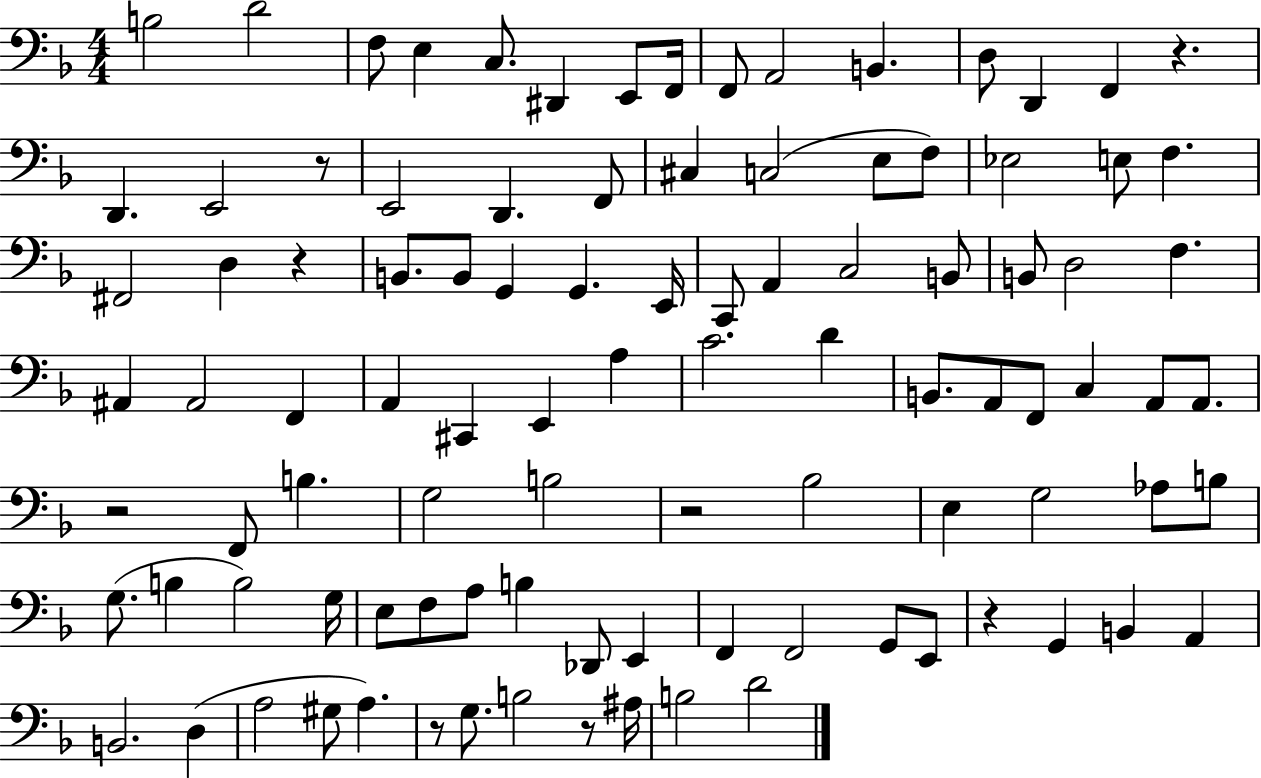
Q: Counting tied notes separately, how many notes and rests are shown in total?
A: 99